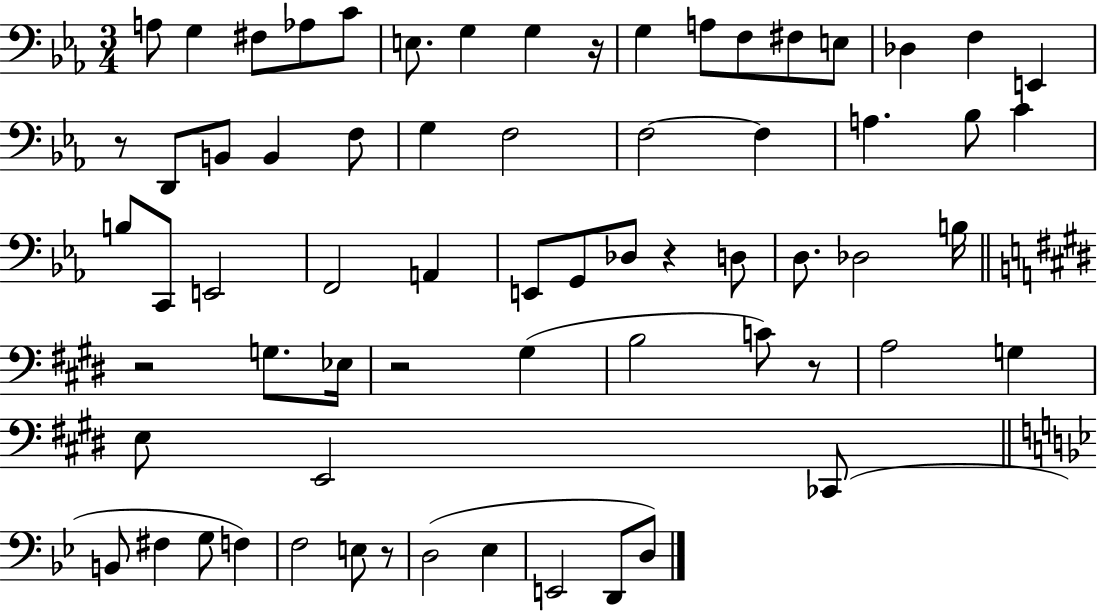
X:1
T:
M:3/4
L:1/8
K:Eb clef=bass
=A, G,2 ^F, _A, C | =E,3/2 G,2 G,2 z/2 | G,2 =A, F, ^F, =E, | _D,2 F,2 =E,,2 |
z D,, =B,, =B,,2 F, | G,2 F,4 | F,4- F,2 | =A,3 B, C2 |
=B, C,, =E,,4 | F,,4 =A,,2 | =E,, G,, _D, z2 =D, | D,3/2 _D,4 =B,/2 ||
K:E clef=bass
z4 =G,3/2 _E,/2 | z4 (G,2 | B,4 =C) z | A,4 =G,2 |
E, E,,4 (_C,, ||
K:Bb clef=bass
=B,, ^F,2 G, =F,2) | F,4 =E, z | (D,4 E,2 | =E,,4 D,, D,) |]